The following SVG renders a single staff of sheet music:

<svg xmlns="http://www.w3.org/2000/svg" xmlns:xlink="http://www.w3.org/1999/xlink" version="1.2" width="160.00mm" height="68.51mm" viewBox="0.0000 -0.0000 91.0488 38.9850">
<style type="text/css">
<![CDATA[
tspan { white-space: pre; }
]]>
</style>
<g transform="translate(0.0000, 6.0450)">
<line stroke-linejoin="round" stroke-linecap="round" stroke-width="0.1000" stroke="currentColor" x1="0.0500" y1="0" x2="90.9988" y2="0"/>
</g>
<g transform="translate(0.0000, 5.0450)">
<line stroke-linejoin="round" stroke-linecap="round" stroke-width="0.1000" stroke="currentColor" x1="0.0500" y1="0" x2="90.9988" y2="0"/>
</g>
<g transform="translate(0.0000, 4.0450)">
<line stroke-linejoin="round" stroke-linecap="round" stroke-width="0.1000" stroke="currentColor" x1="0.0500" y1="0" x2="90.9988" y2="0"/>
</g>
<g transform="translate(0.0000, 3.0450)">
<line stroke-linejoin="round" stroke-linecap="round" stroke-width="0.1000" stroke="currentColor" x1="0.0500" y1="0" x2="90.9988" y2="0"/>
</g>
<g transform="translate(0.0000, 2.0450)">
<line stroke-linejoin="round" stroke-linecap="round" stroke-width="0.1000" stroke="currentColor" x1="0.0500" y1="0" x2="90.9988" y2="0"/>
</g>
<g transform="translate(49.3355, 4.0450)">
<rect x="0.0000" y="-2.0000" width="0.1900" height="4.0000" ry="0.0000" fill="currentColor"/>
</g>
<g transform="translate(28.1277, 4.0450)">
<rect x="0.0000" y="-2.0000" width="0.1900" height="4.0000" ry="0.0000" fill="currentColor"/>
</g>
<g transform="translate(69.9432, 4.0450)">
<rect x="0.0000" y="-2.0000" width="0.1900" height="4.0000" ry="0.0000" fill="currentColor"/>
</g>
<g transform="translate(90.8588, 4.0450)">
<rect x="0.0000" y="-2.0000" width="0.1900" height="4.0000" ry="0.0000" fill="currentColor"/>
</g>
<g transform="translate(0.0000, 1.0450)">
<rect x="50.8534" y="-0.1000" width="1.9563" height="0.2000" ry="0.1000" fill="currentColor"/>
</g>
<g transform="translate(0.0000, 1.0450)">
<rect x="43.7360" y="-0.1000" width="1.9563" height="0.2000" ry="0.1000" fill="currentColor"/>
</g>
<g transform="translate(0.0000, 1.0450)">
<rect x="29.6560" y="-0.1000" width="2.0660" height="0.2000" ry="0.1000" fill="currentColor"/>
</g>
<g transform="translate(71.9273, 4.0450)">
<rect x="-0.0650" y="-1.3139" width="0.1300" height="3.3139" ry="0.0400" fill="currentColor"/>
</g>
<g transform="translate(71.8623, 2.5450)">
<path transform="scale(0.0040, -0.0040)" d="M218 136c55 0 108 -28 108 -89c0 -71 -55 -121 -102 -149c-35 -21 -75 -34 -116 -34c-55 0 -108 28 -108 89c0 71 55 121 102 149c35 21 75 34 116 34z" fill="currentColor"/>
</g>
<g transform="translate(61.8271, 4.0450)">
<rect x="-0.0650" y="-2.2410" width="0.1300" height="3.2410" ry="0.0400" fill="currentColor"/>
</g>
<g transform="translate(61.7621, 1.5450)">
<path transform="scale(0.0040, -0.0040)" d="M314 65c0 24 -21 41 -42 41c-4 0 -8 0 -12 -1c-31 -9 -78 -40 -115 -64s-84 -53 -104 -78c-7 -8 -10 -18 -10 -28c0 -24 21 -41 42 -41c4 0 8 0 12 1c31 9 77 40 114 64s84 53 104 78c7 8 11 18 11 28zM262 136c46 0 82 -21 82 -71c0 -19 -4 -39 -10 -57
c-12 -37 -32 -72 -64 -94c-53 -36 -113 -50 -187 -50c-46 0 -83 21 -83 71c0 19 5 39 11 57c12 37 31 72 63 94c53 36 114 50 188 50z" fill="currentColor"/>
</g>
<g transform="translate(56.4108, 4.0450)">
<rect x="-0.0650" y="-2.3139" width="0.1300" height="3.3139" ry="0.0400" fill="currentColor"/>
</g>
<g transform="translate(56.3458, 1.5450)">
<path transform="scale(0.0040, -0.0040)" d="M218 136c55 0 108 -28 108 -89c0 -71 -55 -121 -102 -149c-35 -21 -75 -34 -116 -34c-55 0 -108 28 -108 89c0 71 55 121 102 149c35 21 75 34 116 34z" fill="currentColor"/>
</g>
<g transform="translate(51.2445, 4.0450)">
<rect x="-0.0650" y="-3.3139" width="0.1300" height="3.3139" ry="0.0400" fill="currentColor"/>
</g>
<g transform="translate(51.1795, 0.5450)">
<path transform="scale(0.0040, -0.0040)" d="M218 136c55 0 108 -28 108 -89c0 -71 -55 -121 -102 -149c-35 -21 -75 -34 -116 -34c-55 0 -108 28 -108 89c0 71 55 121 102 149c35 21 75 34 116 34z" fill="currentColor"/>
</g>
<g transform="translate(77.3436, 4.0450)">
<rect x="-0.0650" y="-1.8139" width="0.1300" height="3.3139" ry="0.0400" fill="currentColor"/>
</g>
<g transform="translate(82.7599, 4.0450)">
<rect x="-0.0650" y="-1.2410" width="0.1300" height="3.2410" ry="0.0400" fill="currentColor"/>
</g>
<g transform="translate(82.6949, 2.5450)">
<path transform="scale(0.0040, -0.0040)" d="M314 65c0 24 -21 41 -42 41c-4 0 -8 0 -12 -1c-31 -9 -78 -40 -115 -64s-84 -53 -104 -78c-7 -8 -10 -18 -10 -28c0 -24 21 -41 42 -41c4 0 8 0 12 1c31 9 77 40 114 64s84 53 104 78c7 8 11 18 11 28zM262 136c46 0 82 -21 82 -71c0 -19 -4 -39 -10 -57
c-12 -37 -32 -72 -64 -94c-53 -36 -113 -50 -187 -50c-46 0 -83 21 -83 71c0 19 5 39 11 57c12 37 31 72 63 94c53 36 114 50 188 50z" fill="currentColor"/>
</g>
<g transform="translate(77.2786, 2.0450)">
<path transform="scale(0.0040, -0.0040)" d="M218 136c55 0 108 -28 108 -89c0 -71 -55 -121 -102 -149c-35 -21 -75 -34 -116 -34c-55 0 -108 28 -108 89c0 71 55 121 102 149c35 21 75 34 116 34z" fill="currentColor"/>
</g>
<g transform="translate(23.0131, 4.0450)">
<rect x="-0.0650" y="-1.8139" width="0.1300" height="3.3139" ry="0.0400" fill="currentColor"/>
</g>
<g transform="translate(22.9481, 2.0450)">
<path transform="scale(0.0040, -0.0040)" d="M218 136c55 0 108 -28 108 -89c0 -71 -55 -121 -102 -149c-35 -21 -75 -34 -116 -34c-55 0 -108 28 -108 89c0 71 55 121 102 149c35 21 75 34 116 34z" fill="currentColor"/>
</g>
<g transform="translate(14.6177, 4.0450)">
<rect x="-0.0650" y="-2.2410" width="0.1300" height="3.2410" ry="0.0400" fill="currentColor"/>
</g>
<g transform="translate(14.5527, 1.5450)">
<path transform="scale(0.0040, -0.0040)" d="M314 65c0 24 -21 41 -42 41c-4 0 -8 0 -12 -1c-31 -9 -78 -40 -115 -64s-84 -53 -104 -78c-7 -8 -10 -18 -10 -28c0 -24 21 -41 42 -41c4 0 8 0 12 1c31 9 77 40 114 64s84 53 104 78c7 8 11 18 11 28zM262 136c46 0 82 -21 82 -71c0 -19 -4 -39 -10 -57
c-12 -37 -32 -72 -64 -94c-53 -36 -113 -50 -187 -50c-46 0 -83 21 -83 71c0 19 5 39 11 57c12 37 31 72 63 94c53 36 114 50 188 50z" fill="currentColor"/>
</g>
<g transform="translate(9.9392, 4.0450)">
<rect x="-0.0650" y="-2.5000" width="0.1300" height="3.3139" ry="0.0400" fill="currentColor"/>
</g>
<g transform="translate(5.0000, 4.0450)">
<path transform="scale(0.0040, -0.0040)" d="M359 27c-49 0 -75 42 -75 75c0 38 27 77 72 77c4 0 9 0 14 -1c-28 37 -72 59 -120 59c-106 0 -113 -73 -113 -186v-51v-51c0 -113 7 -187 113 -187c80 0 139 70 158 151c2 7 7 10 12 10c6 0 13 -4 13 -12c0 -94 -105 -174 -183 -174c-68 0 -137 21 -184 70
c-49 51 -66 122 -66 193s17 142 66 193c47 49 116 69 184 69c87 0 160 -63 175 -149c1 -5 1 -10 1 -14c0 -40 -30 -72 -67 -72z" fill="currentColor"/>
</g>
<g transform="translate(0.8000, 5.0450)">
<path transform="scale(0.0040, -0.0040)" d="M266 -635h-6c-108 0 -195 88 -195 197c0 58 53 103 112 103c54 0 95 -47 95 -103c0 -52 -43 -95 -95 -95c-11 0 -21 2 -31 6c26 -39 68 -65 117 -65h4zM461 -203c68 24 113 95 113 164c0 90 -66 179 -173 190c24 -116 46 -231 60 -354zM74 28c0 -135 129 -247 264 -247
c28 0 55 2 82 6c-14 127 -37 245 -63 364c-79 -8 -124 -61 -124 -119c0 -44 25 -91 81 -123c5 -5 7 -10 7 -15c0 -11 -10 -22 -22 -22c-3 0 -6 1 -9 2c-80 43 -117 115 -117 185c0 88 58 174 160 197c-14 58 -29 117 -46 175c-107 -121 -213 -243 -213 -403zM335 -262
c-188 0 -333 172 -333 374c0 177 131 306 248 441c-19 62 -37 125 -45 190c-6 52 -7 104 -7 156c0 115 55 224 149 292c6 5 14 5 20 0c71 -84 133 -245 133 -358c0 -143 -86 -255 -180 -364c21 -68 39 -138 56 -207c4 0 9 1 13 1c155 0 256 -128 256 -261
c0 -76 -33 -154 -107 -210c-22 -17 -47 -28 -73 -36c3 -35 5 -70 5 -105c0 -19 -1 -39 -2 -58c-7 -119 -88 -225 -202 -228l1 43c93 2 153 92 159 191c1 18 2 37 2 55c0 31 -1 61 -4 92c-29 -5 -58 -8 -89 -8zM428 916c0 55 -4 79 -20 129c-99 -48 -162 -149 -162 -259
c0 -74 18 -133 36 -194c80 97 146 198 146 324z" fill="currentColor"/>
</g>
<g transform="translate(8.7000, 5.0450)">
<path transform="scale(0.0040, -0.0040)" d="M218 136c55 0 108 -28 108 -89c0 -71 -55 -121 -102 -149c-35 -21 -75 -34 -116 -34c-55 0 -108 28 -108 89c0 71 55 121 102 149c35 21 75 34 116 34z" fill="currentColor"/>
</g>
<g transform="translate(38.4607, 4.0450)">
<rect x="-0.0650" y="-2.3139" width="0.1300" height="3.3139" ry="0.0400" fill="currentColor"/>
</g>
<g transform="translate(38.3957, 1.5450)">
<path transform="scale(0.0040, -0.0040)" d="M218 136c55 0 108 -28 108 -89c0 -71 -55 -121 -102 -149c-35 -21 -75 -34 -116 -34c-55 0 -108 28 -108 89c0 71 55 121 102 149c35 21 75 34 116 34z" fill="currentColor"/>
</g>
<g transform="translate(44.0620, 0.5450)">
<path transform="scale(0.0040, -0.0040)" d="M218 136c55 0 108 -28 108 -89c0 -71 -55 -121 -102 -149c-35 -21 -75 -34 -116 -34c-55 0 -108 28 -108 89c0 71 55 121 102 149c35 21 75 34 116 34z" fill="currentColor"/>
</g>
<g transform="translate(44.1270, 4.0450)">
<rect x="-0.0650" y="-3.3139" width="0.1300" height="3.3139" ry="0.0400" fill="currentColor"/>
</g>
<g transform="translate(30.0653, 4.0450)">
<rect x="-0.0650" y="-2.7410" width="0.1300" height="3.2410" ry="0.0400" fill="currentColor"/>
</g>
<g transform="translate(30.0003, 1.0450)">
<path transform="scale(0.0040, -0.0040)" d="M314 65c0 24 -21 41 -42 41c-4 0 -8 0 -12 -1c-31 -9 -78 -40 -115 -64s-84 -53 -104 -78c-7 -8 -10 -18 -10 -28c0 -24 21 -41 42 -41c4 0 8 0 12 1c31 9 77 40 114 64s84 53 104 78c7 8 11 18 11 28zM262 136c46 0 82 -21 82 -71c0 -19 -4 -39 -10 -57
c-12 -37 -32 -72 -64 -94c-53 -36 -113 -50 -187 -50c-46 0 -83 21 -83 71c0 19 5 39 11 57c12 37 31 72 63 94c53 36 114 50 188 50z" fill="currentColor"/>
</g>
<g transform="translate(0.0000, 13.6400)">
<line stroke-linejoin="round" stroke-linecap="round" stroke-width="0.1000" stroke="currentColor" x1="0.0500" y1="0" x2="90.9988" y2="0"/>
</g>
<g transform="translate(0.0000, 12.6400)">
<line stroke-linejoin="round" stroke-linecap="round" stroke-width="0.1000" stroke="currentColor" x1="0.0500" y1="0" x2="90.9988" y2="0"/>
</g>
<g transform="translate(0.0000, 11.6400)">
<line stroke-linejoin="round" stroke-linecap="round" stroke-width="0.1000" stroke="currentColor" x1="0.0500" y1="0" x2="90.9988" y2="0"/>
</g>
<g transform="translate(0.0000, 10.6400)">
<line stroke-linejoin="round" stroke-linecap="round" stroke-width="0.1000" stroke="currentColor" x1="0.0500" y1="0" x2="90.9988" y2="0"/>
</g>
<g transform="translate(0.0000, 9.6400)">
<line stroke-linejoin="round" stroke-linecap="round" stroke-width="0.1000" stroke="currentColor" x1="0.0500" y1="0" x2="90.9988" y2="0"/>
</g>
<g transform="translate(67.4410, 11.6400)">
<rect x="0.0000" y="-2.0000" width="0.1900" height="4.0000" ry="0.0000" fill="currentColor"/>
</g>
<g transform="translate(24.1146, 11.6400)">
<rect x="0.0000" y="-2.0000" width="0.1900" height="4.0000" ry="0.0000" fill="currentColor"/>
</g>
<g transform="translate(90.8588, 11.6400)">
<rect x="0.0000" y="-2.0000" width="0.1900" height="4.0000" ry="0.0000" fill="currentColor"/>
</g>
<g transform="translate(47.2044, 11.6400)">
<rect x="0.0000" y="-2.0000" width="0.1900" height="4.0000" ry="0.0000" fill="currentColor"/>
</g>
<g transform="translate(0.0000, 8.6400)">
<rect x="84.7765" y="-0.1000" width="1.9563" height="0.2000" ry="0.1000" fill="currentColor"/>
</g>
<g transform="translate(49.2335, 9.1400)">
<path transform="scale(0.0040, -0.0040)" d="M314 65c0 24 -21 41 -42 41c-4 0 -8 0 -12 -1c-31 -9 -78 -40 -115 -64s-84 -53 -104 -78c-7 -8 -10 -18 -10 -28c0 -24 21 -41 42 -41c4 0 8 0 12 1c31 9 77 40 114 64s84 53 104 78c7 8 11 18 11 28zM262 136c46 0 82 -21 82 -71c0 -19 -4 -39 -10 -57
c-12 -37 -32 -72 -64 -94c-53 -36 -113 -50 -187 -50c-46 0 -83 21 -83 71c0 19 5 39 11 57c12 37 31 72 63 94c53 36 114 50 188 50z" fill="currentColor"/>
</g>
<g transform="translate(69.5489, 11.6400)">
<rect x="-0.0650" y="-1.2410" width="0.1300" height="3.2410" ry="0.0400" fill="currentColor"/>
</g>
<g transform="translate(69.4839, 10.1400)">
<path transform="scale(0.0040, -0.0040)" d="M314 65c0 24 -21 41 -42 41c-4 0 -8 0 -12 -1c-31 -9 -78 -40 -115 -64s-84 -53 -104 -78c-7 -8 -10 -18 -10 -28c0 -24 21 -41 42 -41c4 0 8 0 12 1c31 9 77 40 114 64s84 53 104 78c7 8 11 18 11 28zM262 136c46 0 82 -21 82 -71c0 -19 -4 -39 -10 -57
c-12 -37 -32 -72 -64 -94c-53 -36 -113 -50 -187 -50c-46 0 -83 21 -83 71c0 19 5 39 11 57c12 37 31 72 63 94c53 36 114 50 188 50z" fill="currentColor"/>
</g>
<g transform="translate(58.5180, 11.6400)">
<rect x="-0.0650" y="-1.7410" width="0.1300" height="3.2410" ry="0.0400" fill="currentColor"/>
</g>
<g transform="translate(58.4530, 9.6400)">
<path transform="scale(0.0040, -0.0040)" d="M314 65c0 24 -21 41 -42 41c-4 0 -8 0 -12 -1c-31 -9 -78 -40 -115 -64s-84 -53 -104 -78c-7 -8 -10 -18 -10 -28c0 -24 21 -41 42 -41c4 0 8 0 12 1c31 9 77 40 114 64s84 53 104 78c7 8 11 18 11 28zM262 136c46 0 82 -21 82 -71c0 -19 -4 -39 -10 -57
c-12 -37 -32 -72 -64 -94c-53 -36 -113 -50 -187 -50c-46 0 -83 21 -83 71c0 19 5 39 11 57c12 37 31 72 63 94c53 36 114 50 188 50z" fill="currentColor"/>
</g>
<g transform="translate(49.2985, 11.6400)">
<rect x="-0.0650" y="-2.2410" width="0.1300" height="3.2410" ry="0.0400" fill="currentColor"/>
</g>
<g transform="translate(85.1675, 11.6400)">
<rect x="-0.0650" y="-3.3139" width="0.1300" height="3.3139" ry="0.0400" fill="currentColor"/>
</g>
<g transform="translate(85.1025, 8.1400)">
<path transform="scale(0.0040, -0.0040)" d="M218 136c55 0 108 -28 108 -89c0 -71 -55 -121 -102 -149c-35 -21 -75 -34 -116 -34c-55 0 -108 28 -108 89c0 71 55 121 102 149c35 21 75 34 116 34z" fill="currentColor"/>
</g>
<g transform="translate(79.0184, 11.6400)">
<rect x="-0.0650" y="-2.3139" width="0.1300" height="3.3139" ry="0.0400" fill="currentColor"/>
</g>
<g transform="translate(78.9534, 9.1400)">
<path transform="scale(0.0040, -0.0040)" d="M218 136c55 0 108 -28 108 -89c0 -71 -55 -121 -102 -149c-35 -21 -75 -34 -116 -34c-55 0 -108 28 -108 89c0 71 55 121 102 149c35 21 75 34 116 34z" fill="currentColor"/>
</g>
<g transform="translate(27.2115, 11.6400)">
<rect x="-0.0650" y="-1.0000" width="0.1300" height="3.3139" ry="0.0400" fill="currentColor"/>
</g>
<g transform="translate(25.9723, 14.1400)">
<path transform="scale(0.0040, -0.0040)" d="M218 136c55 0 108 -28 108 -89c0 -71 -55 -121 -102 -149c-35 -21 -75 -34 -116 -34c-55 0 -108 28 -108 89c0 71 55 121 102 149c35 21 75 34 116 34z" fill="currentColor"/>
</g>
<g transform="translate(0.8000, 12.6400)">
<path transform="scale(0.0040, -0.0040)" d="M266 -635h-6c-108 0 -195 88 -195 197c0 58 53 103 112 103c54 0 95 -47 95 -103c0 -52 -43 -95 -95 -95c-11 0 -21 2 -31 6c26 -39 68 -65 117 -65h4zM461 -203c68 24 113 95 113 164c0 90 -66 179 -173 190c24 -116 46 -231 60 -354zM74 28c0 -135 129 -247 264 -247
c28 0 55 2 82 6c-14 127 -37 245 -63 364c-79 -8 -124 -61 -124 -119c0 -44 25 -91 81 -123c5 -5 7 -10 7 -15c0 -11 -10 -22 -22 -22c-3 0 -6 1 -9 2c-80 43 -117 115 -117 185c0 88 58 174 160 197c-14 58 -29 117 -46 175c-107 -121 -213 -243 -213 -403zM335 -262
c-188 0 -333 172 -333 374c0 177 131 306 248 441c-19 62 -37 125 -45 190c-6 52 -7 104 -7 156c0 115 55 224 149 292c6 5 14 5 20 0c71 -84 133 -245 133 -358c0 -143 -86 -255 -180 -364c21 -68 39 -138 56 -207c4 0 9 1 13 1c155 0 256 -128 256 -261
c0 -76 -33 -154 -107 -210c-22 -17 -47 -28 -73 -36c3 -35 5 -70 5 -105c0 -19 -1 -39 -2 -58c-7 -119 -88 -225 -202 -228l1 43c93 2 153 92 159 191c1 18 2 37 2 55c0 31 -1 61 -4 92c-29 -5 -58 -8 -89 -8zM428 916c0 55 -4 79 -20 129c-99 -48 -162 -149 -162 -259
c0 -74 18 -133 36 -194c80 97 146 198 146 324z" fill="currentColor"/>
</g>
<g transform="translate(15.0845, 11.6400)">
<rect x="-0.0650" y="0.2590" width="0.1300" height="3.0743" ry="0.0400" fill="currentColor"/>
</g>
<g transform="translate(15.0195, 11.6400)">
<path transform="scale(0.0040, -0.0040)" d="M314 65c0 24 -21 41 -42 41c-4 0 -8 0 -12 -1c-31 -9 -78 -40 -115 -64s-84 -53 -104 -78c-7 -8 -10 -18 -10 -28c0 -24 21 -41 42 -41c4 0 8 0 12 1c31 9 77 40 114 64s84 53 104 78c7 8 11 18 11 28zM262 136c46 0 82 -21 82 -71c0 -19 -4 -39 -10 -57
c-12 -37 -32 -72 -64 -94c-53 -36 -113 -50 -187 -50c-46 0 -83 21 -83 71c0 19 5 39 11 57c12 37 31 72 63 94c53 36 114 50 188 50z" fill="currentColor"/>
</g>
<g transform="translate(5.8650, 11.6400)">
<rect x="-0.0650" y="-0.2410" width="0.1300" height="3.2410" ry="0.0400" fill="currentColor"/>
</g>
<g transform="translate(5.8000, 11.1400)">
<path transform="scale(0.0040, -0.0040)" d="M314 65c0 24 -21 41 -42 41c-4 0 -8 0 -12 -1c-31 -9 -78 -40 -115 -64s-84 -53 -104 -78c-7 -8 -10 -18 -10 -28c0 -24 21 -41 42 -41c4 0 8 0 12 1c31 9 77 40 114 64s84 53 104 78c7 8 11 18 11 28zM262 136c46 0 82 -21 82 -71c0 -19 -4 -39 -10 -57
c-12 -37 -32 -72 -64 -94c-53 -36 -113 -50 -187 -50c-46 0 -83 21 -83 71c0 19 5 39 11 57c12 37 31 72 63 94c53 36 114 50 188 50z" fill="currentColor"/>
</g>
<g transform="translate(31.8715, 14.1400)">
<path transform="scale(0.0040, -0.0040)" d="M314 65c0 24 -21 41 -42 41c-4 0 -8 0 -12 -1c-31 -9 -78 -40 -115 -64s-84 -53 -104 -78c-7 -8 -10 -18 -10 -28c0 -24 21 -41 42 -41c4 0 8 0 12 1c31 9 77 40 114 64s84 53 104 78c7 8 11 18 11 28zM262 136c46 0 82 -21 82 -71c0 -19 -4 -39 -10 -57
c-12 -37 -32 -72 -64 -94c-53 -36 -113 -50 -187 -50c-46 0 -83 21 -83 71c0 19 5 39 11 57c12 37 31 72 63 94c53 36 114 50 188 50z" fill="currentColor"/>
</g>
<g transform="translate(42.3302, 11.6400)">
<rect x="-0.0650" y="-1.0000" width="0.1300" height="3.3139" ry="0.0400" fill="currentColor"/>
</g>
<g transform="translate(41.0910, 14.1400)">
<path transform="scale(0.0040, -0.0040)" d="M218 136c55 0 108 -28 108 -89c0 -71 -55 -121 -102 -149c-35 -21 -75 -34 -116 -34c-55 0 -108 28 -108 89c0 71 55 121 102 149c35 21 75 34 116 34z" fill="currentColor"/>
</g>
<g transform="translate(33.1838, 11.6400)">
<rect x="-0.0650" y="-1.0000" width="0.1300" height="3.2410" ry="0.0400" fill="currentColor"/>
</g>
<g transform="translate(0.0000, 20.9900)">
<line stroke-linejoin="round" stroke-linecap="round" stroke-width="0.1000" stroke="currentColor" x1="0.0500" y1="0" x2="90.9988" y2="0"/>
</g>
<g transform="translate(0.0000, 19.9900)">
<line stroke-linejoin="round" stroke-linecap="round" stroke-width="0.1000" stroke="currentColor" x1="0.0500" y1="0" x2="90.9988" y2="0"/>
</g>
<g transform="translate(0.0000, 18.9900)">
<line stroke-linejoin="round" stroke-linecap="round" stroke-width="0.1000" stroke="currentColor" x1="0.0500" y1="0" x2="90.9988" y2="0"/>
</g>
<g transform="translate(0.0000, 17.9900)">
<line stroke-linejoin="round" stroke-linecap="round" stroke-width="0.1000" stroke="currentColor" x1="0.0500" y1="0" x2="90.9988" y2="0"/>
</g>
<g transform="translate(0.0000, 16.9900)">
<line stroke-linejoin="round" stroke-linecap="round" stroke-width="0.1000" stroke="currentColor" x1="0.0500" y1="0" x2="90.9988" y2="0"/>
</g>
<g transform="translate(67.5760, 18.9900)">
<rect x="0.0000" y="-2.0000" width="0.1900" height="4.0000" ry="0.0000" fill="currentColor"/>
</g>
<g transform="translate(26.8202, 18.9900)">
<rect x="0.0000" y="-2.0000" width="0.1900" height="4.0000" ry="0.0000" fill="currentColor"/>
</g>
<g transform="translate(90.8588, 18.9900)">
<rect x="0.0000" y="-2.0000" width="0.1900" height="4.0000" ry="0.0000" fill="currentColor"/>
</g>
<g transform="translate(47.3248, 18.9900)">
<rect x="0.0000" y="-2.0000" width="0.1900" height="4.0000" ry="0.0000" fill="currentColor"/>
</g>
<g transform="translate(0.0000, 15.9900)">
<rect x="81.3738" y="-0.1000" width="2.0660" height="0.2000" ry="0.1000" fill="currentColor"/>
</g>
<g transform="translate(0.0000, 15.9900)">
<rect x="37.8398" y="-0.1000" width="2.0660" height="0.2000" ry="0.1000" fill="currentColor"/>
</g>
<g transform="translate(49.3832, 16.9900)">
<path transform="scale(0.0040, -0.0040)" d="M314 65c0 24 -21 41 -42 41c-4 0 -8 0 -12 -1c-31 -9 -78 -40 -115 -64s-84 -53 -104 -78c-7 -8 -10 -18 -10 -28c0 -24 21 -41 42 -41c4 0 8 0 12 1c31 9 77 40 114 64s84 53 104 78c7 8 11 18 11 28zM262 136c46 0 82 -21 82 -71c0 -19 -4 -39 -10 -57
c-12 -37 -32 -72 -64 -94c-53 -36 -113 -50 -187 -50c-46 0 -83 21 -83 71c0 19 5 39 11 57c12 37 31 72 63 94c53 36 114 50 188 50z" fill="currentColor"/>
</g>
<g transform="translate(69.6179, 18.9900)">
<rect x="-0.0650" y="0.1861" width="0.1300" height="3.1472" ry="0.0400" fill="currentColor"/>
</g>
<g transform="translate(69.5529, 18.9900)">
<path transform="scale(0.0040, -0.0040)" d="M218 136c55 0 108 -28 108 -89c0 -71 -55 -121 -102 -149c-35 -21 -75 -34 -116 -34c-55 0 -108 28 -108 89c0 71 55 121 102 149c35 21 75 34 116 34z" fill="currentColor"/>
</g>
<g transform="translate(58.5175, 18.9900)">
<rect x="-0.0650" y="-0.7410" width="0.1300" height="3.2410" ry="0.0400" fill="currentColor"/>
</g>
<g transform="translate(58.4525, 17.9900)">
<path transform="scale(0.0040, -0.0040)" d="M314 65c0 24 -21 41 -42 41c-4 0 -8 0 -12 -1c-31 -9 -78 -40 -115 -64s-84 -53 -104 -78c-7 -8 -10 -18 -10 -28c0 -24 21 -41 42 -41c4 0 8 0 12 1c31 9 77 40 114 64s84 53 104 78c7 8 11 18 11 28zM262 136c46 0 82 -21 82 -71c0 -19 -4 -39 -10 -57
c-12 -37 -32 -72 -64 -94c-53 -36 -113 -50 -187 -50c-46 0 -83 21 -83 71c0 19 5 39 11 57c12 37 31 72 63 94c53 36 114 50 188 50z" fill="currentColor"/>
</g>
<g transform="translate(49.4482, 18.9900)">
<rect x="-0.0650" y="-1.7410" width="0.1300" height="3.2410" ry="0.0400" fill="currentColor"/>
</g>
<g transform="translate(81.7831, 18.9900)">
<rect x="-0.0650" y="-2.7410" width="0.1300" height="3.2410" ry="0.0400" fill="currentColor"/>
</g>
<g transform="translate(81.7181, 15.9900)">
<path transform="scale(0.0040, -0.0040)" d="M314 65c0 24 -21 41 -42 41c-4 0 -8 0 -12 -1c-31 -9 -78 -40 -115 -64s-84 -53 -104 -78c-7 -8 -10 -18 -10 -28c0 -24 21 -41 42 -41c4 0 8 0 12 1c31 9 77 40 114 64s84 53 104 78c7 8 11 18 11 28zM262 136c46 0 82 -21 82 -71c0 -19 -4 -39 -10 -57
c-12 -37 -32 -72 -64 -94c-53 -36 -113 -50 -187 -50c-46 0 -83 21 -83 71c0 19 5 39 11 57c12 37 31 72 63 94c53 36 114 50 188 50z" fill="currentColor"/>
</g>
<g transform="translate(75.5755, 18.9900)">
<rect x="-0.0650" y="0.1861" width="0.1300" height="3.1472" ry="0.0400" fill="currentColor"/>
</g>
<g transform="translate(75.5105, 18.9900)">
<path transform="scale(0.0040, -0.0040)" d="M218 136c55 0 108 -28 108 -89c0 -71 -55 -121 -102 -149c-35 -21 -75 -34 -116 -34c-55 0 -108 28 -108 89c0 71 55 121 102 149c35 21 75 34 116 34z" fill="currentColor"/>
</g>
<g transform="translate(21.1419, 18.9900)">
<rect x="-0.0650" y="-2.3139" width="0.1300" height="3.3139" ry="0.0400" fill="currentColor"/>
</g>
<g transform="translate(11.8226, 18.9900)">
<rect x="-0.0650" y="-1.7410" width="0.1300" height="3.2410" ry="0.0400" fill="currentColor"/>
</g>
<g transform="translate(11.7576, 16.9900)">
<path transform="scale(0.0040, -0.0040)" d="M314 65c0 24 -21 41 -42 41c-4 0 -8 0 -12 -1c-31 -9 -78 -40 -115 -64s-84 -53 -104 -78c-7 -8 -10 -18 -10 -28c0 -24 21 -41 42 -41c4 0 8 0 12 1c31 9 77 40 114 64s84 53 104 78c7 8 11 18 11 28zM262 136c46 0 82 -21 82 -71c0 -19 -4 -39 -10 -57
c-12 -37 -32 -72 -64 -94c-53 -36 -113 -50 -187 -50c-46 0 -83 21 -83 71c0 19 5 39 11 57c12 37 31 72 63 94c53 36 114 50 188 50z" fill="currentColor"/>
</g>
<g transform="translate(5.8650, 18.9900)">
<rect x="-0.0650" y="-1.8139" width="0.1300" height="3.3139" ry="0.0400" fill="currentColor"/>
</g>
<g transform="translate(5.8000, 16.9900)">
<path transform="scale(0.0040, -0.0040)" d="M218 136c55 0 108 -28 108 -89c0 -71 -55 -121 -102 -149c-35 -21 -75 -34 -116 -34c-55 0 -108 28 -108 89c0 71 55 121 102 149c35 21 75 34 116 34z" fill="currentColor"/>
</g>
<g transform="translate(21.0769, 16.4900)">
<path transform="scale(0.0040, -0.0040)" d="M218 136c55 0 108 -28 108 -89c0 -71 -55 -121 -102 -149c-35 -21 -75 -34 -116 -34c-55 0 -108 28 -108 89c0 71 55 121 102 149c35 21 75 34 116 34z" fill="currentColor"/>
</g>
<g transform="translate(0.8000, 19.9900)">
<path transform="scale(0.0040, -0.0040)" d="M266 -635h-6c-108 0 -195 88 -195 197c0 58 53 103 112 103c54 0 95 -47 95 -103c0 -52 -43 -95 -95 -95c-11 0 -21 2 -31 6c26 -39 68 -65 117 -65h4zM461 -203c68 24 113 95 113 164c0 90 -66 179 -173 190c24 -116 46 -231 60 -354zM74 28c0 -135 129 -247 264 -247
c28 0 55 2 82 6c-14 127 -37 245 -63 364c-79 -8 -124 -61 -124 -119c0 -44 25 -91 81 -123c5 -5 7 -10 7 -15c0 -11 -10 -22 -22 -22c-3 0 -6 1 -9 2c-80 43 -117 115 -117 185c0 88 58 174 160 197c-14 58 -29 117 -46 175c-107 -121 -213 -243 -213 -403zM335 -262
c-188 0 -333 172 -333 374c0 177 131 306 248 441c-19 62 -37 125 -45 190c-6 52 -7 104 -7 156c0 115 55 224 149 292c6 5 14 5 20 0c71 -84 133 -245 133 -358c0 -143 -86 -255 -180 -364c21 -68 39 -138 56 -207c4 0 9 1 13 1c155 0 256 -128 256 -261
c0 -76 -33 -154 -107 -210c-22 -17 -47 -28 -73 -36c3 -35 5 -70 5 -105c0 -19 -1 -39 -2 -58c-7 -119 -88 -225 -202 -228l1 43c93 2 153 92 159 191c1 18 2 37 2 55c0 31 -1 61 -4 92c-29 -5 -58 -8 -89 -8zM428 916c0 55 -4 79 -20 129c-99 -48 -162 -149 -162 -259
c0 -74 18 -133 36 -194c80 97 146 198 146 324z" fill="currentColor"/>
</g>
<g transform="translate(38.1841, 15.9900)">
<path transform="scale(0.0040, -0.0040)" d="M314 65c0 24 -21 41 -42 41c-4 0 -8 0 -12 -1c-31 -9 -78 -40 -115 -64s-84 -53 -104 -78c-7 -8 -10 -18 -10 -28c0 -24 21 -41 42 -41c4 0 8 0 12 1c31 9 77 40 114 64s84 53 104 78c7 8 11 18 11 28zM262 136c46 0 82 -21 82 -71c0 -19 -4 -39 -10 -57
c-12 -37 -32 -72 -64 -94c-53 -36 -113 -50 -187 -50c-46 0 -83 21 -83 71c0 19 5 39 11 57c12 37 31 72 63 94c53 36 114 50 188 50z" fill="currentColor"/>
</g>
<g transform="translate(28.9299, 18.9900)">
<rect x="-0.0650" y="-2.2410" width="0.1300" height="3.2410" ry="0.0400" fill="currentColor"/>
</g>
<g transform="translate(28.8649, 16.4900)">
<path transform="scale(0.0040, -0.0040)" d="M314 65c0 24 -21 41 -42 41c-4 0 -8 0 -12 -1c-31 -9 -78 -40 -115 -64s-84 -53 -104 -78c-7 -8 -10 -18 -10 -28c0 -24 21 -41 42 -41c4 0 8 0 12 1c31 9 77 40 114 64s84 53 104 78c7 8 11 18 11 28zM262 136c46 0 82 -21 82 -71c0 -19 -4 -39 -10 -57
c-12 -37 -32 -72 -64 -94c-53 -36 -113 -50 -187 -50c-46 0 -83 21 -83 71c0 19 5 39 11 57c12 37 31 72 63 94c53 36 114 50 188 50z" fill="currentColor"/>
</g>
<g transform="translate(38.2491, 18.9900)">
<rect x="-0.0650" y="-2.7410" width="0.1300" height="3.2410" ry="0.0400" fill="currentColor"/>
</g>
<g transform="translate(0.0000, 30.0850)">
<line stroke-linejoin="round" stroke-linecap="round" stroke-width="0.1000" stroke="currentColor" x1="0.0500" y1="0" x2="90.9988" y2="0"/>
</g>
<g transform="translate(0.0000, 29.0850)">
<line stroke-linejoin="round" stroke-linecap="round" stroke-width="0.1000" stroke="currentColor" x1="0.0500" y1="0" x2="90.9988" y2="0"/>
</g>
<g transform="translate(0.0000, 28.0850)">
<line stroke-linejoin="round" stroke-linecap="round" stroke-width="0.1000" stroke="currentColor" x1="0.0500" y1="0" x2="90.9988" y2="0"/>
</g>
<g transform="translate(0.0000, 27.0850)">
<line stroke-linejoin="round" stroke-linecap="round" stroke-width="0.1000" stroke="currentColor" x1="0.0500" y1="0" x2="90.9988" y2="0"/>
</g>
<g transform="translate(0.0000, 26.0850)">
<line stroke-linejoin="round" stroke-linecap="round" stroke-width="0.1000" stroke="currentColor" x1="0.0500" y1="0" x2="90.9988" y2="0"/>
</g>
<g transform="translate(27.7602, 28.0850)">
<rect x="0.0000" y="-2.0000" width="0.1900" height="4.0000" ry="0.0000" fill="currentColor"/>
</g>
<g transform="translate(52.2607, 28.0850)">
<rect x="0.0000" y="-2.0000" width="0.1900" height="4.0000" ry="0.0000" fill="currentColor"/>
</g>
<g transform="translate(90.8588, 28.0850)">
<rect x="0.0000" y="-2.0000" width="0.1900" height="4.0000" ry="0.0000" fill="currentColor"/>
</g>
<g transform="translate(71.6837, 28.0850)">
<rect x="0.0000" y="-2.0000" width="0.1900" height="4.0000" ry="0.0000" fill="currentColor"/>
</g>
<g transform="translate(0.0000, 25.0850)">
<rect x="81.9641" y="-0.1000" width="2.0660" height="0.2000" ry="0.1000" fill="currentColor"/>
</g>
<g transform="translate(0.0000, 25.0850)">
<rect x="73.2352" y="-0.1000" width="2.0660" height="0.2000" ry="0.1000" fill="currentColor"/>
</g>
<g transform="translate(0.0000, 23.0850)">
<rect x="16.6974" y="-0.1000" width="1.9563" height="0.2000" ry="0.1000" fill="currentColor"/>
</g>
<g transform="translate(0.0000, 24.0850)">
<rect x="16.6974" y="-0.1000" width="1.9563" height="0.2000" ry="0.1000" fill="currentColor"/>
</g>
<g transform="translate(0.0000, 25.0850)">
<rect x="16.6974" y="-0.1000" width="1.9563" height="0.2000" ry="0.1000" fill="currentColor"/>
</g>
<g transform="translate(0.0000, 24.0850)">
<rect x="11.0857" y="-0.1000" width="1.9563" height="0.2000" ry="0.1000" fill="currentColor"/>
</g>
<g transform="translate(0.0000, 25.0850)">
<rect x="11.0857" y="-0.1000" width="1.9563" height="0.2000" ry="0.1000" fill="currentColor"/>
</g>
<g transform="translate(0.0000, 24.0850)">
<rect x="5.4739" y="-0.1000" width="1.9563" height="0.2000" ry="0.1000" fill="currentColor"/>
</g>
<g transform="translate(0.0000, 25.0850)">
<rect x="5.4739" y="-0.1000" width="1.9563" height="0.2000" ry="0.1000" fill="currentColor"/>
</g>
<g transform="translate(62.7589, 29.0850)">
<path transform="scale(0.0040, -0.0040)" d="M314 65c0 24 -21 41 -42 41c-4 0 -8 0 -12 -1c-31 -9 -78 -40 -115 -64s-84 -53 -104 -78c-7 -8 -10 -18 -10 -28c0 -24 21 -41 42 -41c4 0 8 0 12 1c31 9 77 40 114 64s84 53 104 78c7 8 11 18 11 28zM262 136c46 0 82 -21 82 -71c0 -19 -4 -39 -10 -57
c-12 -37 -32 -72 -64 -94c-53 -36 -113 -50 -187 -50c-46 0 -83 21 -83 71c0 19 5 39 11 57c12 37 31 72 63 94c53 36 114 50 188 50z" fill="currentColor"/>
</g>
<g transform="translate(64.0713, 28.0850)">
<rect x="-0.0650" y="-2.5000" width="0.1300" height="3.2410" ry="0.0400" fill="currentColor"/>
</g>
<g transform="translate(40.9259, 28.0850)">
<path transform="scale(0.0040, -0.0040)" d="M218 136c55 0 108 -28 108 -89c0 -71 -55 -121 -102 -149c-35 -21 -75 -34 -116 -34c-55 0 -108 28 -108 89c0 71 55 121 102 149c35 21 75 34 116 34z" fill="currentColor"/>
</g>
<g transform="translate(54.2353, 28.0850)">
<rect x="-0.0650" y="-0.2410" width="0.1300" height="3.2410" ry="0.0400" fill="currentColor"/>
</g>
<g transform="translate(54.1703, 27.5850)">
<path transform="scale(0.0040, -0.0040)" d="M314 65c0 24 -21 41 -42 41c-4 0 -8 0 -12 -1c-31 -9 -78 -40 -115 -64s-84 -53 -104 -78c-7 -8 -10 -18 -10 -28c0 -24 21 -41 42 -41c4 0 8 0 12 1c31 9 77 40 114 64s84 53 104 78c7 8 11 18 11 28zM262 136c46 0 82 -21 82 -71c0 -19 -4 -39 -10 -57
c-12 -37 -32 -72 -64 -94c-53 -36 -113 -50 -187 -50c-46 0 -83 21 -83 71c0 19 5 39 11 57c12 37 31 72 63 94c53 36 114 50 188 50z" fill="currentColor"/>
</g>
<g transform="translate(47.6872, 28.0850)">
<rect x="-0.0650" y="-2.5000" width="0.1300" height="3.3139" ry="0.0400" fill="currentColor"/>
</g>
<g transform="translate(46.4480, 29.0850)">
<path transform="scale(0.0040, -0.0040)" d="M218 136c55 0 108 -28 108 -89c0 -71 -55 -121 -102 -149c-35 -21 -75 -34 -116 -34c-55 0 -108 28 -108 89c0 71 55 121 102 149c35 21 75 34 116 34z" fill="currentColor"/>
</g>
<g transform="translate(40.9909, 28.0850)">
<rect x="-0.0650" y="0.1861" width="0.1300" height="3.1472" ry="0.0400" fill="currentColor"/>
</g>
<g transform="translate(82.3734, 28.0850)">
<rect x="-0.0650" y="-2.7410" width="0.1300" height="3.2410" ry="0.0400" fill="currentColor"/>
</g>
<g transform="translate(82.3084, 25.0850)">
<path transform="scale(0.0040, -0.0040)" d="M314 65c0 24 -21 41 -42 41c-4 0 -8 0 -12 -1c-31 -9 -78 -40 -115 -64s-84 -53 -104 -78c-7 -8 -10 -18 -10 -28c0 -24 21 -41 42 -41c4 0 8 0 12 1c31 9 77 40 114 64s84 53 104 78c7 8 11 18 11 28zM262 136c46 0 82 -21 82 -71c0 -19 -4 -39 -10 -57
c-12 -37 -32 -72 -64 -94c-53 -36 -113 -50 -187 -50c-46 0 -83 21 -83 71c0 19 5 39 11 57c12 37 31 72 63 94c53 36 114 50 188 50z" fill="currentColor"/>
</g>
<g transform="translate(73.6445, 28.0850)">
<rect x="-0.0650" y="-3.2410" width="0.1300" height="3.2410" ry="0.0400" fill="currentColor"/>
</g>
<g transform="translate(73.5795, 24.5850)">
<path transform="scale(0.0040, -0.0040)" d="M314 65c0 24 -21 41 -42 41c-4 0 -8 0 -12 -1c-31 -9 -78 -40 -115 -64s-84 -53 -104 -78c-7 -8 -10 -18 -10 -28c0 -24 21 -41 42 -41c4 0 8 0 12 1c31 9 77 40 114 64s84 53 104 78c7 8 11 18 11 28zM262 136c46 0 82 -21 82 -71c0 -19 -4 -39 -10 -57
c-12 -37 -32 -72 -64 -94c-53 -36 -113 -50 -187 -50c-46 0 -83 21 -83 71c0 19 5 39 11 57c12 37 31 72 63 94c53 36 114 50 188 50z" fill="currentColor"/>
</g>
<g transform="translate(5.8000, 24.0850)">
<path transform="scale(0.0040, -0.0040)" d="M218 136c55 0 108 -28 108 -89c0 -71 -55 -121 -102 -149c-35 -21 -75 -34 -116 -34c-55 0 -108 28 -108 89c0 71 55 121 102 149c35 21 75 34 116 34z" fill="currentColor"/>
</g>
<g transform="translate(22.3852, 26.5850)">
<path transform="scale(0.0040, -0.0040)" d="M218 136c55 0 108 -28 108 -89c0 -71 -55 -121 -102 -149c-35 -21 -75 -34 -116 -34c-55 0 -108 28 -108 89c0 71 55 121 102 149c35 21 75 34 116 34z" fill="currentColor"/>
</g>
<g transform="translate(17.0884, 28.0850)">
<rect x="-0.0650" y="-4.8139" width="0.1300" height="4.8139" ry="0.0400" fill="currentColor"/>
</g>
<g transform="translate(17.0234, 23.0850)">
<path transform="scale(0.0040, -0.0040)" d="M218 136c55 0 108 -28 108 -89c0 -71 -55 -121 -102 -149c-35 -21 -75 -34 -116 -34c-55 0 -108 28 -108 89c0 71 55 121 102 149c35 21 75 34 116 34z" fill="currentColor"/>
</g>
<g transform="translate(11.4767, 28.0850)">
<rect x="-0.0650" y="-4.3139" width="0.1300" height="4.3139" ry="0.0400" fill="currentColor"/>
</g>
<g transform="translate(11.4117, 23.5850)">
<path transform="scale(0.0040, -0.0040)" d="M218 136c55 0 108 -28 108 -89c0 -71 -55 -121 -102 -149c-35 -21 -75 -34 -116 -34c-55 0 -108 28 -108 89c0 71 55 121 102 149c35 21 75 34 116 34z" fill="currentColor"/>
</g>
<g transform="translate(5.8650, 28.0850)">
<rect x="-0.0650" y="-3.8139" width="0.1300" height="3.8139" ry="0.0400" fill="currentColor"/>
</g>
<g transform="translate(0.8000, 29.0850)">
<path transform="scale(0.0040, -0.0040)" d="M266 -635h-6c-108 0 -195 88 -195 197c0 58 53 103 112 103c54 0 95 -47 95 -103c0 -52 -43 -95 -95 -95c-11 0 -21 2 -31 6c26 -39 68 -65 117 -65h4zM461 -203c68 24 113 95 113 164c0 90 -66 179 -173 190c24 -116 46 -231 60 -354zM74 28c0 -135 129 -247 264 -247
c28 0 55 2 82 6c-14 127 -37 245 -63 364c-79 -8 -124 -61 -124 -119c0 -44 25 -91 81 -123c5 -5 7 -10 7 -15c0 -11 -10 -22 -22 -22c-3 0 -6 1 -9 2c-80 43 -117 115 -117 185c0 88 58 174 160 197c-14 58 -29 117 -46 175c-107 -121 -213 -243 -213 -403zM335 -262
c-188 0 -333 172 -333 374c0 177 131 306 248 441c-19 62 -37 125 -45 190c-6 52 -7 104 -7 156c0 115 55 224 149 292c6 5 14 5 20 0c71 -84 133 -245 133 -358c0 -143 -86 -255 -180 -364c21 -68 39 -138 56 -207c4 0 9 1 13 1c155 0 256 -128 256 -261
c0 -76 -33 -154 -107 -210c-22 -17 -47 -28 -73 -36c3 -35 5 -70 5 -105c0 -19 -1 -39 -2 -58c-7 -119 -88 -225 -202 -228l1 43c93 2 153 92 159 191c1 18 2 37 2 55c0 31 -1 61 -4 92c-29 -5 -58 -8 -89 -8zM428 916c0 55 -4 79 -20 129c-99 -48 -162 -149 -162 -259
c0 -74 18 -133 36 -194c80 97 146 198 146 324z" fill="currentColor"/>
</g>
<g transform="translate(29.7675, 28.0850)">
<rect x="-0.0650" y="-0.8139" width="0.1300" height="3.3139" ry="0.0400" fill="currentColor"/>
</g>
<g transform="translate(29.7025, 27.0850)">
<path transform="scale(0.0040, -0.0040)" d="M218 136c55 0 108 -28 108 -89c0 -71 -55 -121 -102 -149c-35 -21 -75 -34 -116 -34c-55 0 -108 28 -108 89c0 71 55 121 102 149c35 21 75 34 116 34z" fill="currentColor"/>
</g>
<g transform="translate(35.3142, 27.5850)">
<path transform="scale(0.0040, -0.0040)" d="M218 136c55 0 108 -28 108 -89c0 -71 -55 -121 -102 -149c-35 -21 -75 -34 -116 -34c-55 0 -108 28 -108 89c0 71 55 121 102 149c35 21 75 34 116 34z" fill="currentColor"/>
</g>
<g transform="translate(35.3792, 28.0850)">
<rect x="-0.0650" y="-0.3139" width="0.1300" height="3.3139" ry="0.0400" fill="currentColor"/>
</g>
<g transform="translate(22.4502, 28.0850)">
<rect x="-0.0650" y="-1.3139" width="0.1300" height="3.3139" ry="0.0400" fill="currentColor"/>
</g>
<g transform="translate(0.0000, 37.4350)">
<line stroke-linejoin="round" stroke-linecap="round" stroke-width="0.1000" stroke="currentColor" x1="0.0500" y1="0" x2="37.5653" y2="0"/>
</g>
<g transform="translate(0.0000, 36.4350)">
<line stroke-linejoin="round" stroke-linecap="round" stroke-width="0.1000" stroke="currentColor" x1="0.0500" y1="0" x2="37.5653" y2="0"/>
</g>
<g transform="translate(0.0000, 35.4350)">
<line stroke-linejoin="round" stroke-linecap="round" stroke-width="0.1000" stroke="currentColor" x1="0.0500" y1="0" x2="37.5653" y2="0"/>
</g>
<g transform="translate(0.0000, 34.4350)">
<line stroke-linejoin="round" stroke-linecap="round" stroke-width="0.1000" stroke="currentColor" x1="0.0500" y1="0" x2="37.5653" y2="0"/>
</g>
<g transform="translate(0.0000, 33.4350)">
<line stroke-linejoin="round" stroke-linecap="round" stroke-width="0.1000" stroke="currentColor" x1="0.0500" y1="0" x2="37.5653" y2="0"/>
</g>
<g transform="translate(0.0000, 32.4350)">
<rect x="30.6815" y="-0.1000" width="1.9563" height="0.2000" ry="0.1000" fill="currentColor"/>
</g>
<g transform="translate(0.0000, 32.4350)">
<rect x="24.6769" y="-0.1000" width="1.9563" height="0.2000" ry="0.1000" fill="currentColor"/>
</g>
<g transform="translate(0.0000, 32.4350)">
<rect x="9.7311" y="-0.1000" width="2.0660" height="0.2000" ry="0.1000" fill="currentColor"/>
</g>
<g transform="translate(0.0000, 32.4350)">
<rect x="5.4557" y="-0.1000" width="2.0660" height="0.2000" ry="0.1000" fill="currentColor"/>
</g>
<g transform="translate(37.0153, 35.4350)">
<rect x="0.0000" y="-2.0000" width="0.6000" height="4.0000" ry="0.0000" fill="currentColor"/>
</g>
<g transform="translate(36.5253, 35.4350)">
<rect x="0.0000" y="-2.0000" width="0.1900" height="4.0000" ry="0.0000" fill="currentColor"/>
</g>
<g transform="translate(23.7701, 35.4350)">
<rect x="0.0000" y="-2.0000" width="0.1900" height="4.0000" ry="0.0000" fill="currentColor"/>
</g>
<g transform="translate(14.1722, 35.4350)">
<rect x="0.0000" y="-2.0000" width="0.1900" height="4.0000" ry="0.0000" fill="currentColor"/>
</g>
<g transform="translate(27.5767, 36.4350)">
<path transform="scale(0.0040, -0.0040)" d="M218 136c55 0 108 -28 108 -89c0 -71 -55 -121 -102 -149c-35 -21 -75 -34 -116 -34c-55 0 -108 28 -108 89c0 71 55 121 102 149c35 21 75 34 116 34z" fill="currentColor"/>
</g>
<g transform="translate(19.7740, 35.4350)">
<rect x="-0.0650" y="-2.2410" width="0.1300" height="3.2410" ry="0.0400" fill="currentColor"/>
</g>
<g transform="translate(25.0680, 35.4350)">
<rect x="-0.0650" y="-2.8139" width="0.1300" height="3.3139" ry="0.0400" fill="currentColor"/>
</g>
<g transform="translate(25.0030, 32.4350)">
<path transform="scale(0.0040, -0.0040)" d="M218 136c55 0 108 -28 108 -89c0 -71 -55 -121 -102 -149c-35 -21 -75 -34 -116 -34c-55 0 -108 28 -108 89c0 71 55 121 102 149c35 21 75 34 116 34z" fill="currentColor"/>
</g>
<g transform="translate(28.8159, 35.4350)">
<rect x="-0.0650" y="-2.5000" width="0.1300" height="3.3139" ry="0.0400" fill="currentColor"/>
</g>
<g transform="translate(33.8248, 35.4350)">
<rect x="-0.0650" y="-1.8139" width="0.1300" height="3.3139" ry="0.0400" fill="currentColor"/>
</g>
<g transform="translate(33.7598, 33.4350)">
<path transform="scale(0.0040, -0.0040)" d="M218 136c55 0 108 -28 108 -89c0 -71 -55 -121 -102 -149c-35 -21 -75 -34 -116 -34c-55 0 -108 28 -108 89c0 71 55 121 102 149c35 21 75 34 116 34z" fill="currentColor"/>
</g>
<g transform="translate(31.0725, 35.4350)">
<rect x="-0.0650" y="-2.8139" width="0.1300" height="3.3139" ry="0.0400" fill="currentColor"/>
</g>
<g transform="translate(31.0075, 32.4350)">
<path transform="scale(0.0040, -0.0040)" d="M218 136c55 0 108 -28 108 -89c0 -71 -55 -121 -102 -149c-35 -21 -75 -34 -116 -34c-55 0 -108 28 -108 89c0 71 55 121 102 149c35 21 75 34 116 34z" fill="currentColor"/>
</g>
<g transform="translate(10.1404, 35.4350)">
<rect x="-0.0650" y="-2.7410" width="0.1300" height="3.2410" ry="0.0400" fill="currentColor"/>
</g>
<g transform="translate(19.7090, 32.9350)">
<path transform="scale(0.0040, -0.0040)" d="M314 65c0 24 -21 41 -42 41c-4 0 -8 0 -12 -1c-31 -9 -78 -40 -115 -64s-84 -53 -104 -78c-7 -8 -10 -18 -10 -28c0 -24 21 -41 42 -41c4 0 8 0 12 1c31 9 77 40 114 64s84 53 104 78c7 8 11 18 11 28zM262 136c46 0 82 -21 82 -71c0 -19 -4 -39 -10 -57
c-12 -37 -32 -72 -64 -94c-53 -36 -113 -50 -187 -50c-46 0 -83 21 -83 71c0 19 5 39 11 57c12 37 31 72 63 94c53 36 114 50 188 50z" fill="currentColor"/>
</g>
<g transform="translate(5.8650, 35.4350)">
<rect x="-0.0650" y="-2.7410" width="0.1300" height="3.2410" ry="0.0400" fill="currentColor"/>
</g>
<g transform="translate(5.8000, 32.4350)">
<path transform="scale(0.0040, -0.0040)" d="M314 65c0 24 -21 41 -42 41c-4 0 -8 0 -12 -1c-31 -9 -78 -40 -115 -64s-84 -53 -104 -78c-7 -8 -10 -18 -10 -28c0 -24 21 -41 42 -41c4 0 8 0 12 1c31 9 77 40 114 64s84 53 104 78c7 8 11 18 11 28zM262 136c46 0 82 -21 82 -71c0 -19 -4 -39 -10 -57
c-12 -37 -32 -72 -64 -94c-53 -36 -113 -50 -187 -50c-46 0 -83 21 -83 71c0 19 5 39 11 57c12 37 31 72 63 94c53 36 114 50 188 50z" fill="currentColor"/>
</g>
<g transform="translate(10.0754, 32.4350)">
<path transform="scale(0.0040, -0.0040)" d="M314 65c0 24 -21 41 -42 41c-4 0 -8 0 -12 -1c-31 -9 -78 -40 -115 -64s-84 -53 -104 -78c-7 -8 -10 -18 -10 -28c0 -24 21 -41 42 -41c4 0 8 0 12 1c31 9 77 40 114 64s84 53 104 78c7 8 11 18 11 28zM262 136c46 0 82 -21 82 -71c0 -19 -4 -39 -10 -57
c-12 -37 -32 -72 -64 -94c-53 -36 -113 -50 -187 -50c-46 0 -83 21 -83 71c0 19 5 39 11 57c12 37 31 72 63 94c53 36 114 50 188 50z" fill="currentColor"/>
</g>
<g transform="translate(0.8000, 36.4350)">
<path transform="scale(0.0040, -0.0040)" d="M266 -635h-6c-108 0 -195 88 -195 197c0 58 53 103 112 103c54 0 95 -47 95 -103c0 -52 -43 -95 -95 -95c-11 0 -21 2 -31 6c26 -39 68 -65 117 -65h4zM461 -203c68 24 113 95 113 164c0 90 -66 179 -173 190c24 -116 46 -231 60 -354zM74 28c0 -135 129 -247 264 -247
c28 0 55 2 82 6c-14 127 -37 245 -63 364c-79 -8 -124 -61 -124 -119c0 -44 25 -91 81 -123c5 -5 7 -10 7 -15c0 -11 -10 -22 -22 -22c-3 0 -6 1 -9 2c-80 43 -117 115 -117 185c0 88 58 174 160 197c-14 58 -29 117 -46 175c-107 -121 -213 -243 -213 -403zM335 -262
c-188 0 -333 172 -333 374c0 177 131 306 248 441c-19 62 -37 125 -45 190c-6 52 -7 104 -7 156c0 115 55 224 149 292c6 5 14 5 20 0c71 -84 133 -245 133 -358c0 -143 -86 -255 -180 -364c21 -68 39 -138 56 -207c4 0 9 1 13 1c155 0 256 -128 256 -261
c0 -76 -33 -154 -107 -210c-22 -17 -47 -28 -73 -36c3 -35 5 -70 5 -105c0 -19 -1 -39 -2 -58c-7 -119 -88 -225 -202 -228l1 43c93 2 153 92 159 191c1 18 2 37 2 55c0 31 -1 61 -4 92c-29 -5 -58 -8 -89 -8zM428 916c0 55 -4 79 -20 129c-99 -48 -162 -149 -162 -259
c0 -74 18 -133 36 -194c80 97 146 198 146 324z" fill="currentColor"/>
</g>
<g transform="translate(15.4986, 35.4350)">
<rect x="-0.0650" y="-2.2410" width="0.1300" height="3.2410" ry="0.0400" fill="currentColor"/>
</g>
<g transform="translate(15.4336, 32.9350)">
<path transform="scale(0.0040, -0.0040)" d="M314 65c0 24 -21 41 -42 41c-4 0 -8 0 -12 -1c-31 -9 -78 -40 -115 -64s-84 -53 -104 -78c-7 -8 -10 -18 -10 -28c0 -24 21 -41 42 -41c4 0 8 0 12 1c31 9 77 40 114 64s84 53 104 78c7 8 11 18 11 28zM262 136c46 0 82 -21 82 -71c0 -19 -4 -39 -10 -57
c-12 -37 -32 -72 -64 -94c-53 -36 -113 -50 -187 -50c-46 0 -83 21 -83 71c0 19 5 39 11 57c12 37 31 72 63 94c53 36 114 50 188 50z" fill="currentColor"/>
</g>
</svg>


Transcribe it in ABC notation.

X:1
T:
M:C
L:1/8
K:C
G2 g4 f2 | a4 g2 b2 | b2 g2 g4 | e2 f2 e4 |
c4 B4 | D2 D4 D2 | g4 f4 | e4 g2 b2 |
f2 f4 g2 | g4 a4 | f4 d4 | B2 B2 a4 |
c'2 d'2 e'2 e2 | d2 c2 B2 G2 | c4 G4 | b4 a4 |
a4 a4 | g4 g4 | a2 G2 a2 f2 |]